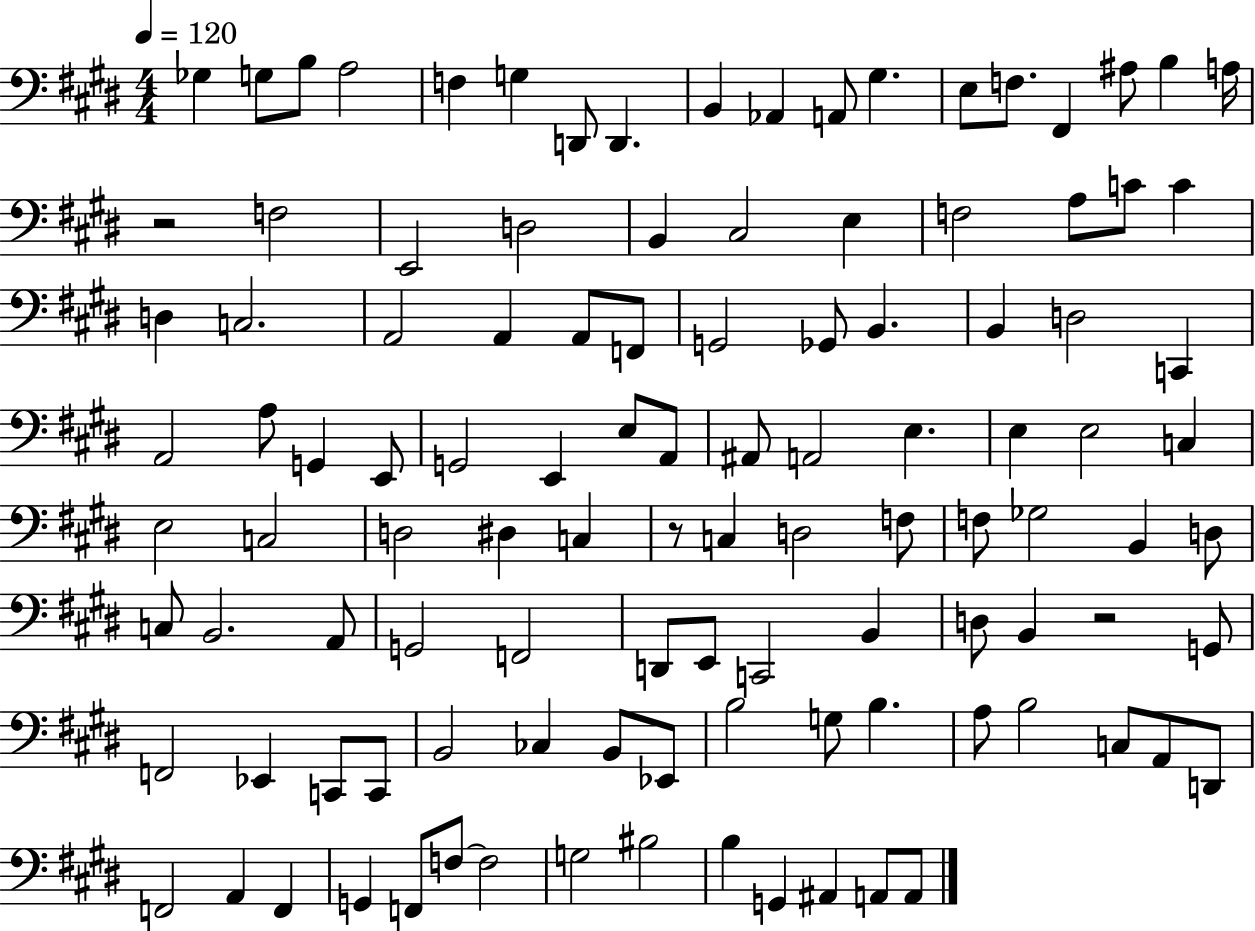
Gb3/q G3/e B3/e A3/h F3/q G3/q D2/e D2/q. B2/q Ab2/q A2/e G#3/q. E3/e F3/e. F#2/q A#3/e B3/q A3/s R/h F3/h E2/h D3/h B2/q C#3/h E3/q F3/h A3/e C4/e C4/q D3/q C3/h. A2/h A2/q A2/e F2/e G2/h Gb2/e B2/q. B2/q D3/h C2/q A2/h A3/e G2/q E2/e G2/h E2/q E3/e A2/e A#2/e A2/h E3/q. E3/q E3/h C3/q E3/h C3/h D3/h D#3/q C3/q R/e C3/q D3/h F3/e F3/e Gb3/h B2/q D3/e C3/e B2/h. A2/e G2/h F2/h D2/e E2/e C2/h B2/q D3/e B2/q R/h G2/e F2/h Eb2/q C2/e C2/e B2/h Cb3/q B2/e Eb2/e B3/h G3/e B3/q. A3/e B3/h C3/e A2/e D2/e F2/h A2/q F2/q G2/q F2/e F3/e F3/h G3/h B#3/h B3/q G2/q A#2/q A2/e A2/e